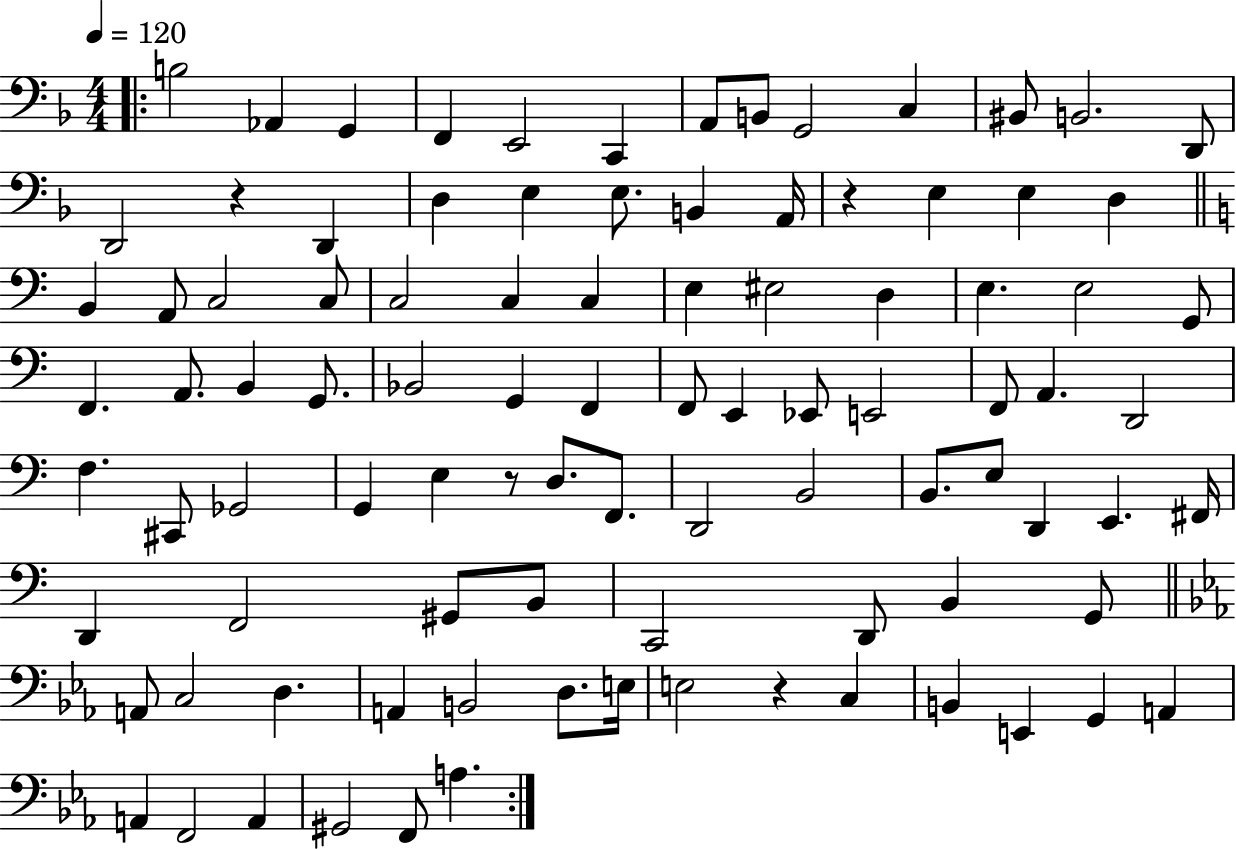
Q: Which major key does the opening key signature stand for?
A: F major